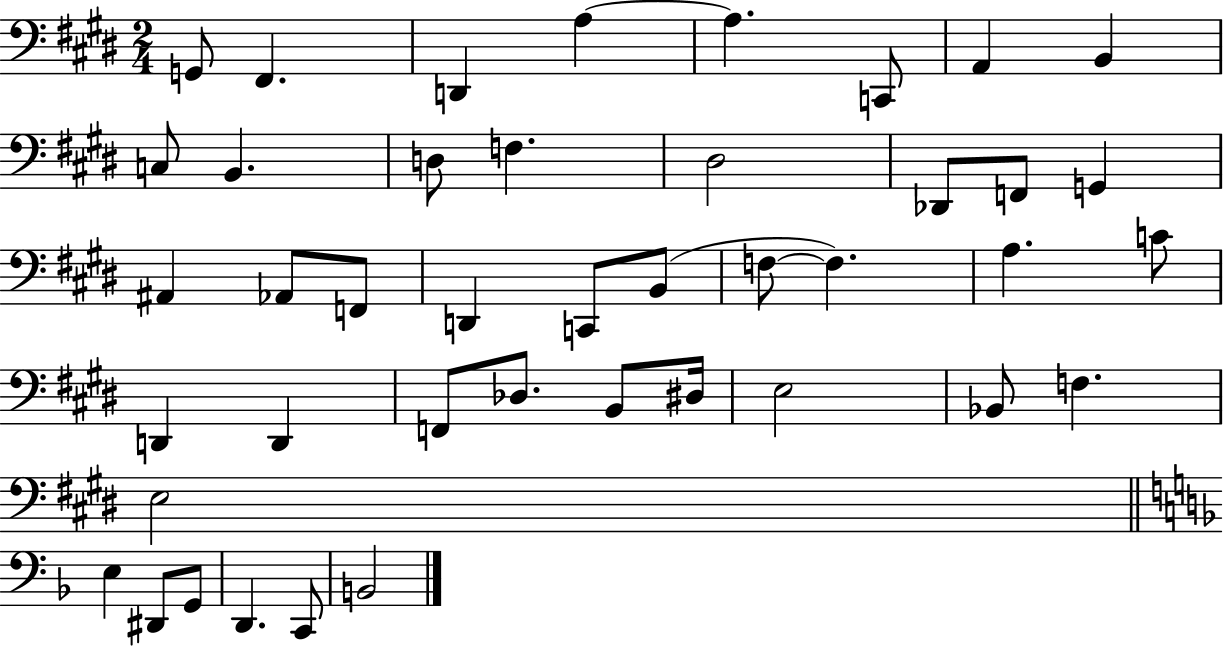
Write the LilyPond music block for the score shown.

{
  \clef bass
  \numericTimeSignature
  \time 2/4
  \key e \major
  g,8 fis,4. | d,4 a4~ | a4. c,8 | a,4 b,4 | \break c8 b,4. | d8 f4. | dis2 | des,8 f,8 g,4 | \break ais,4 aes,8 f,8 | d,4 c,8 b,8( | f8~ f4.) | a4. c'8 | \break d,4 d,4 | f,8 des8. b,8 dis16 | e2 | bes,8 f4. | \break e2 | \bar "||" \break \key d \minor e4 dis,8 g,8 | d,4. c,8 | b,2 | \bar "|."
}